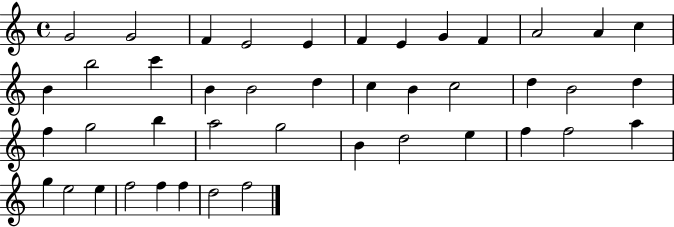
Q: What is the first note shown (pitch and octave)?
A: G4